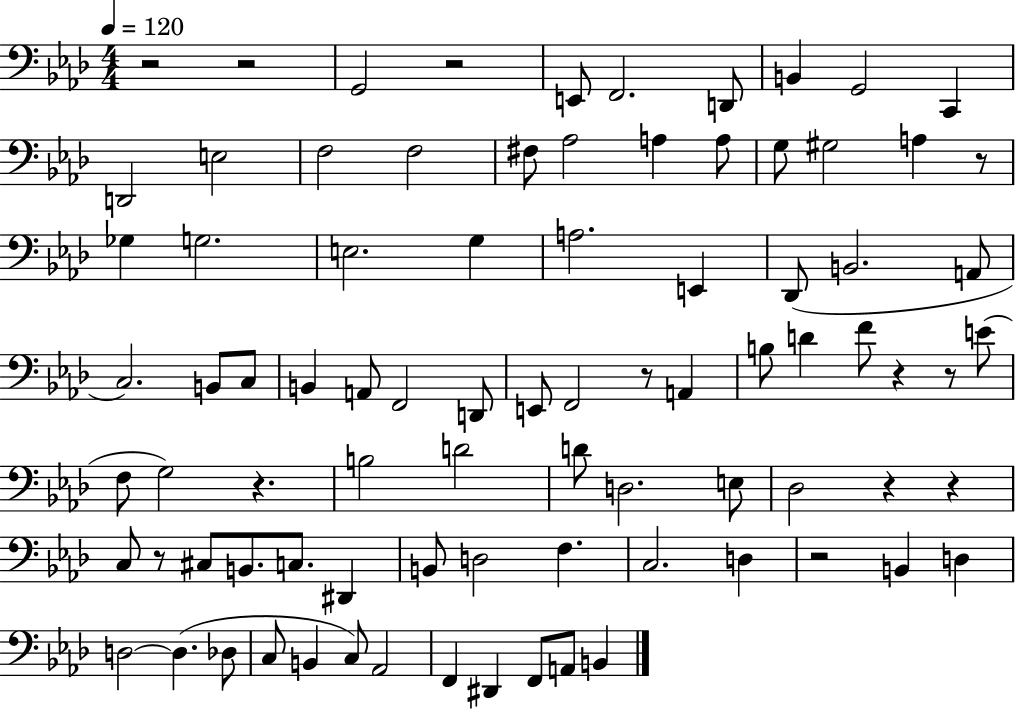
R/h R/h G2/h R/h E2/e F2/h. D2/e B2/q G2/h C2/q D2/h E3/h F3/h F3/h F#3/e Ab3/h A3/q A3/e G3/e G#3/h A3/q R/e Gb3/q G3/h. E3/h. G3/q A3/h. E2/q Db2/e B2/h. A2/e C3/h. B2/e C3/e B2/q A2/e F2/h D2/e E2/e F2/h R/e A2/q B3/e D4/q F4/e R/q R/e E4/e F3/e G3/h R/q. B3/h D4/h D4/e D3/h. E3/e Db3/h R/q R/q C3/e R/e C#3/e B2/e. C3/e. D#2/q B2/e D3/h F3/q. C3/h. D3/q R/h B2/q D3/q D3/h D3/q. Db3/e C3/e B2/q C3/e Ab2/h F2/q D#2/q F2/e A2/e B2/q